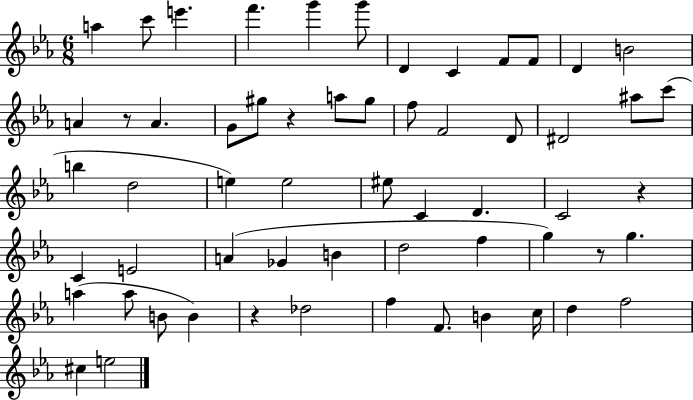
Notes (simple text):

A5/q C6/e E6/q. F6/q. G6/q G6/e D4/q C4/q F4/e F4/e D4/q B4/h A4/q R/e A4/q. G4/e G#5/e R/q A5/e G#5/e F5/e F4/h D4/e D#4/h A#5/e C6/e B5/q D5/h E5/q E5/h E#5/e C4/q D4/q. C4/h R/q C4/q E4/h A4/q Gb4/q B4/q D5/h F5/q G5/q R/e G5/q. A5/q A5/e B4/e B4/q R/q Db5/h F5/q F4/e. B4/q C5/s D5/q F5/h C#5/q E5/h